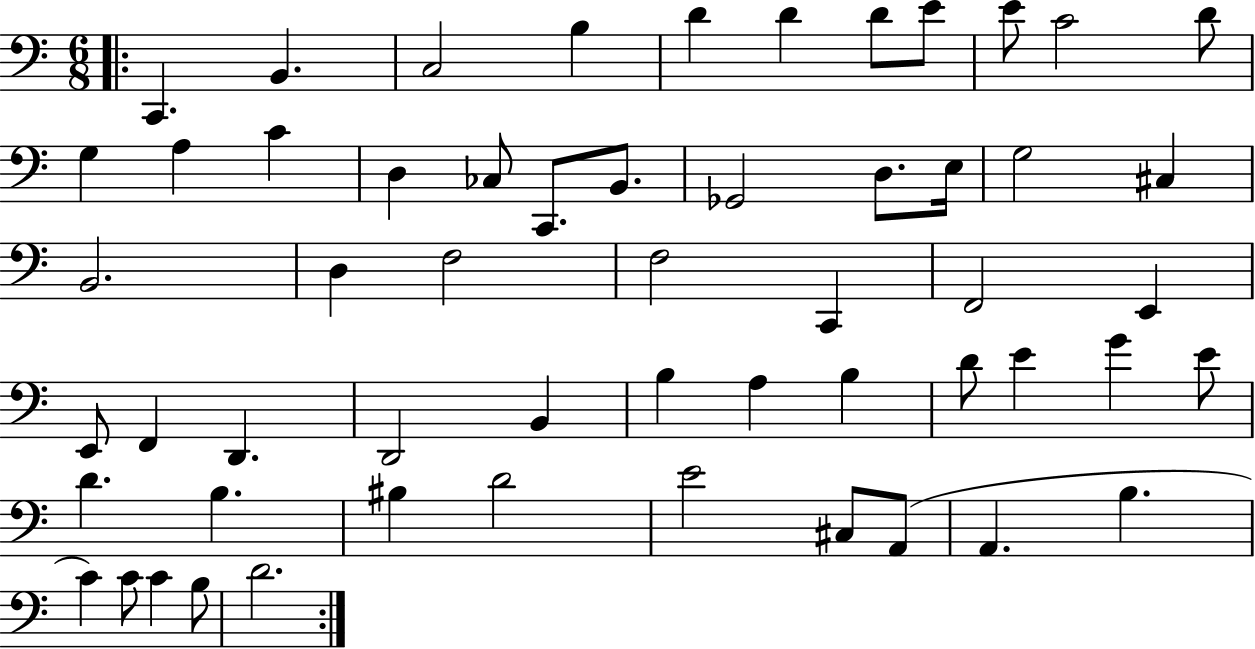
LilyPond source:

{
  \clef bass
  \numericTimeSignature
  \time 6/8
  \key c \major
  \repeat volta 2 { \bar ".|:" c,4. b,4. | c2 b4 | d'4 d'4 d'8 e'8 | e'8 c'2 d'8 | \break g4 a4 c'4 | d4 ces8 c,8. b,8. | ges,2 d8. e16 | g2 cis4 | \break b,2. | d4 f2 | f2 c,4 | f,2 e,4 | \break e,8 f,4 d,4. | d,2 b,4 | b4 a4 b4 | d'8 e'4 g'4 e'8 | \break d'4. b4. | bis4 d'2 | e'2 cis8 a,8( | a,4. b4. | \break c'4) c'8 c'4 b8 | d'2. | }
}